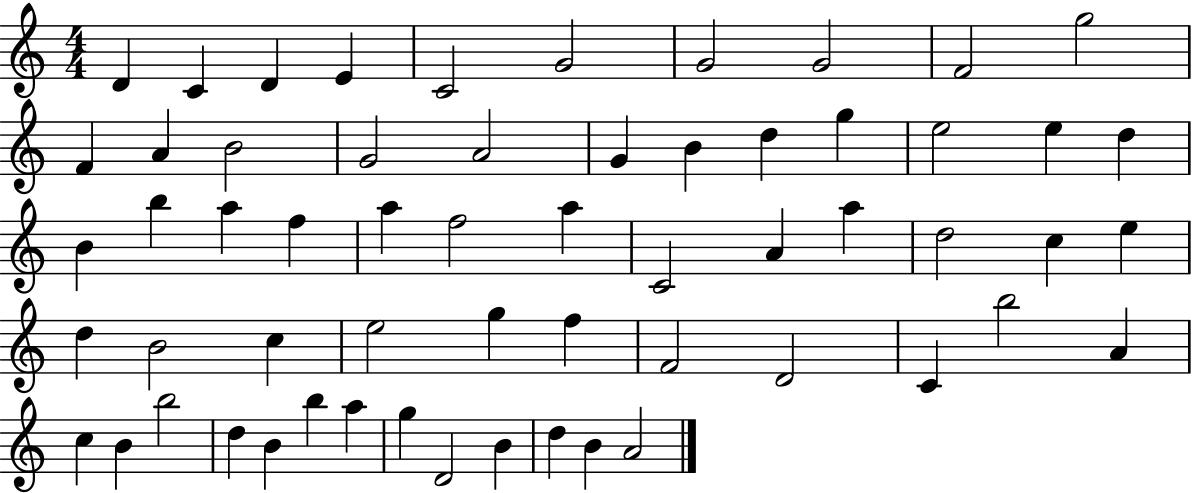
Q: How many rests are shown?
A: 0